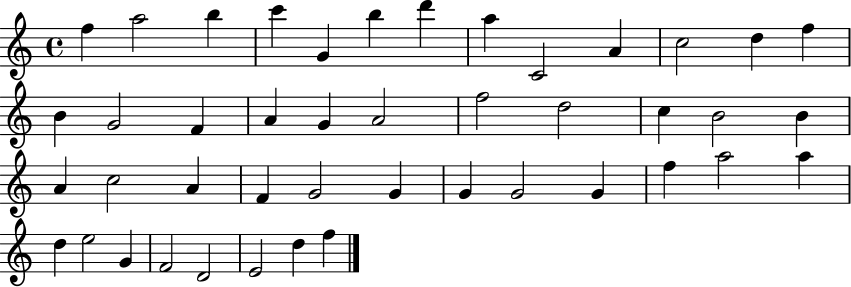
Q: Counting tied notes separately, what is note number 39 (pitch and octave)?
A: G4